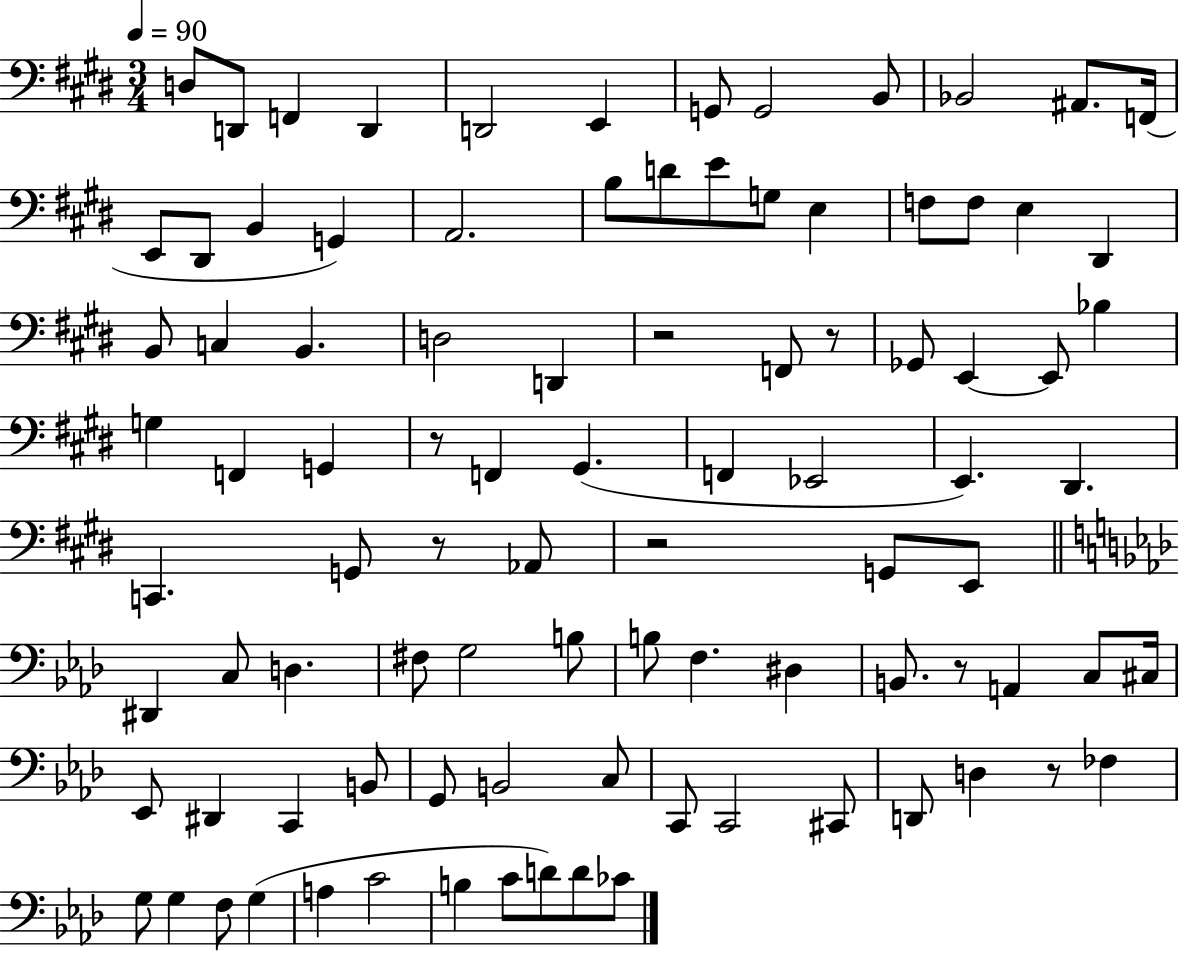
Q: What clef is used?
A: bass